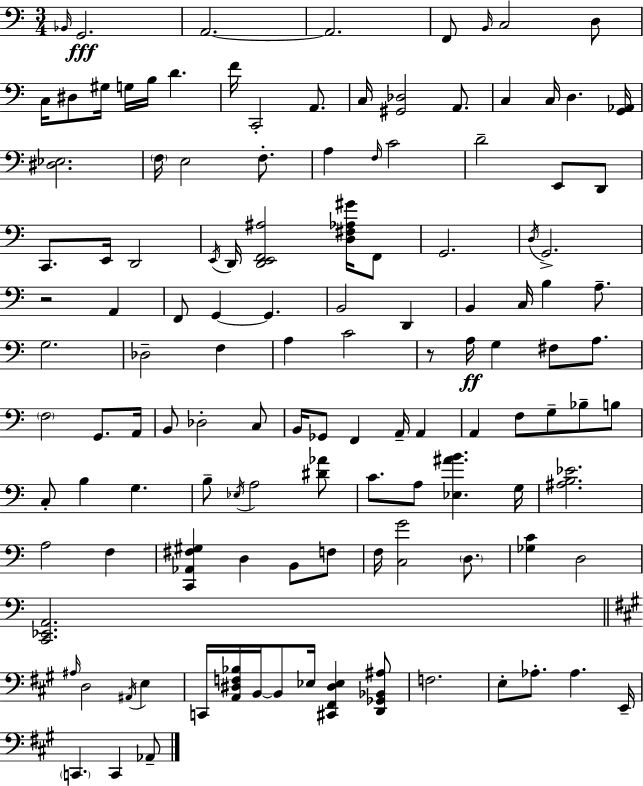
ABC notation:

X:1
T:
M:3/4
L:1/8
K:C clef=bass
{_B,,/2} !fff!G,,6 | A,,6- | A,,6 | F,, {B,,/2} C,4 D, |
C,/2 ^D, ^G,/2 =G,/2 B,/2 =D3 | F/2 .C,,4 A,,3/2 | C,/2 [^G,,_D,]4 A,,3/2 | C,2 C,/2 D,3 [G,,_A,,]/2 |
[^D,_E,]6 | F,/2 E,4 .F,3/2 | A,2 {F,/2} C4 | !tenuto!D4 E,, D,, |
C,,3/2 E,,/2 D,,4 | {/E,,/2} D,,/2 [D,,E,,F,,^A,]4 [D,^F,_A,^G]/2 =F,, | G,,6 | {/D,/2} !accent!G,,6 |
z4 A,,2 | F,, G,,2- G,,3 | B,,4 D,,2 | B,,2 C,/2 B,2 !tenuto!A,3/2 |
G,6 | !tenuto!_D,4 F,2 | A,2 C4 | z !ff!A,/2 G,2 ^F, A,3/2 |
F,4 G,,3/2 A,,/2 | B,, ._D,4 C, | B,,/2 _G,, F,,2 !tenuto!A,,/2 A,,2 | A,,2 F, !tenuto!G, !tenuto!_B, =B, |
.C, B,2 G,3 | !tenuto!B, {/_E,/2} A,4 [^D_A] | C3/2 A, [_E,^AB]3 G,/2 | [^A,B,_E]6 |
A,4 F,2 | [C,,_A,,^F,^G,]2 D,2 B,, =F, | F,/2 [C,G]4 D,3/2 | [_G,C]2 D,4 |
[C,,_E,,A,,]6 ||
K:A clef=bass
{^A,/2} D,4 {/^A,,/2} E,2 | =C,,/2 [A,,^D,=F,_B,]/2 =B,,/2- =B,, _E,/2 [^C,,^F,,^D,_E,]2 [=D,,_G,,_B,,^A,] | =F,6 | .E, ._A,3/2 _A,3 !tenuto!E,,/2 |
=C,,3 =C,,2 !tenuto!_A,, |]